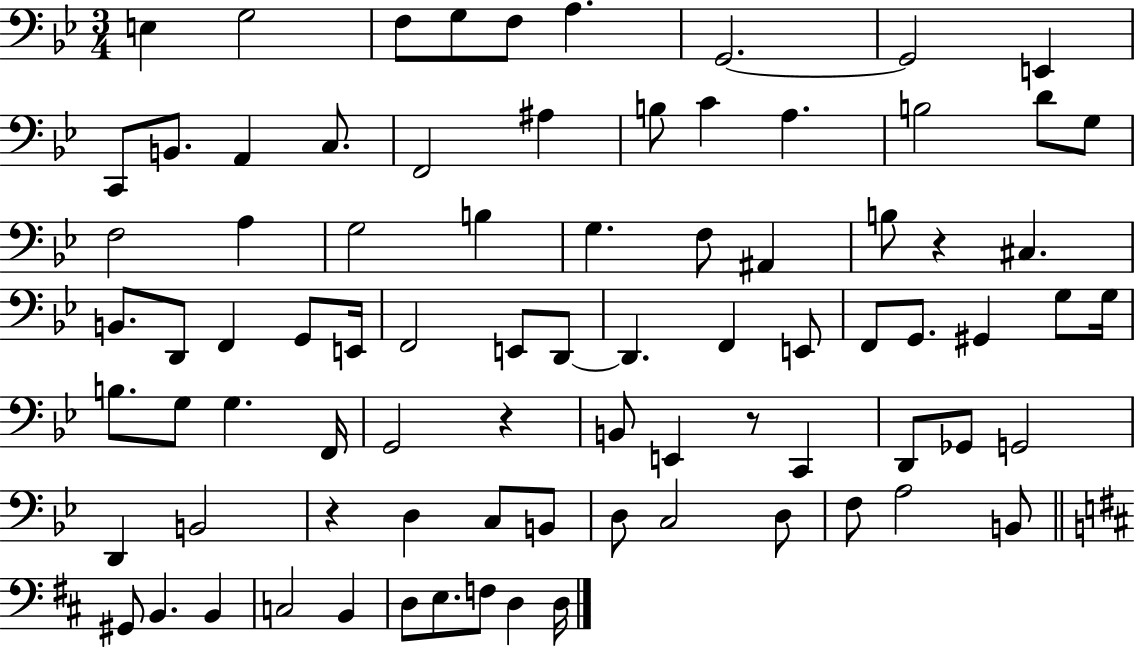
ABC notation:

X:1
T:
M:3/4
L:1/8
K:Bb clef=bass
=E,2 G,4 | F, G, F, A,3 | G,,6- | G,,4 =E,,2 |
C,, =B,,3/2 A,,2 C,3/2 | F,,4 ^A,2 | =B, C2 A,3 | =B,4 D G, |
F,4 A,2 | G,4 =B,2 | G,3 F, ^A,,2 | =B, z2 ^C,3 |
=B,,3/2 D,, F,,2 G,, =E,,/2 | F,,4 =E,, D,,- | D,,3 F,,2 =E,, | F,, G,,3/2 ^G,,2 =G, =G,/2 |
=B,3/2 G, G,3 F,,/2 | G,,4 z2 | =B,, =E,,2 z C,,2 | D,, _G,, =G,,4 |
D,,2 =B,,4 | z2 D,2 C, =B,, | D, C,4 D, | F, A,4 =B,, ||
K:Bm clef=bass
^G,, B,,3 B,,2 | =C,4 B,,2 | D, E,3/2 =F, D,2 D,/2 |]